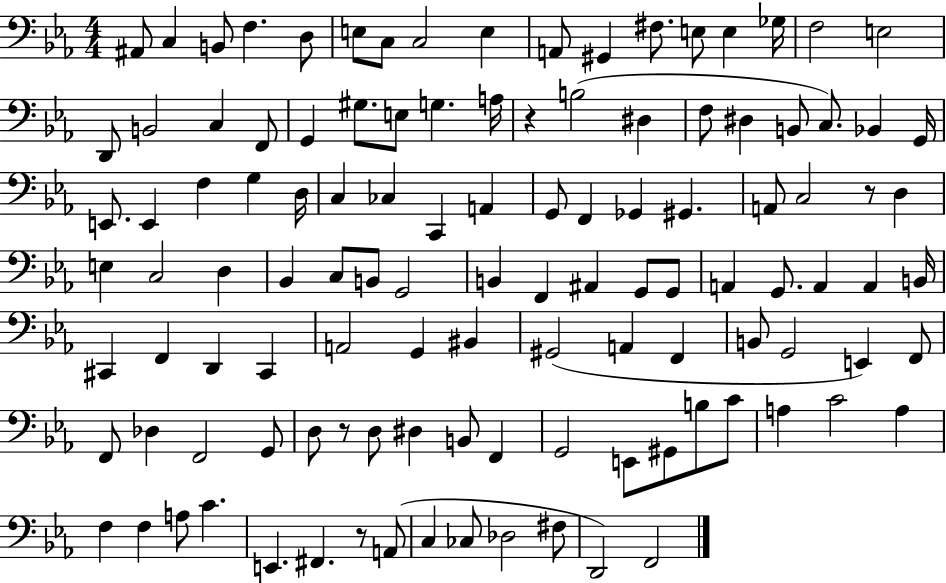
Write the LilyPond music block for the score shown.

{
  \clef bass
  \numericTimeSignature
  \time 4/4
  \key ees \major
  ais,8 c4 b,8 f4. d8 | e8 c8 c2 e4 | a,8 gis,4 fis8. e8 e4 ges16 | f2 e2 | \break d,8 b,2 c4 f,8 | g,4 gis8. e8 g4. a16 | r4 b2( dis4 | f8 dis4 b,8 c8.) bes,4 g,16 | \break e,8. e,4 f4 g4 d16 | c4 ces4 c,4 a,4 | g,8 f,4 ges,4 gis,4. | a,8 c2 r8 d4 | \break e4 c2 d4 | bes,4 c8 b,8 g,2 | b,4 f,4 ais,4 g,8 g,8 | a,4 g,8. a,4 a,4 b,16 | \break cis,4 f,4 d,4 cis,4 | a,2 g,4 bis,4 | gis,2( a,4 f,4 | b,8 g,2 e,4) f,8 | \break f,8 des4 f,2 g,8 | d8 r8 d8 dis4 b,8 f,4 | g,2 e,8 gis,8 b8 c'8 | a4 c'2 a4 | \break f4 f4 a8 c'4. | e,4. fis,4. r8 a,8( | c4 ces8 des2 fis8 | d,2) f,2 | \break \bar "|."
}